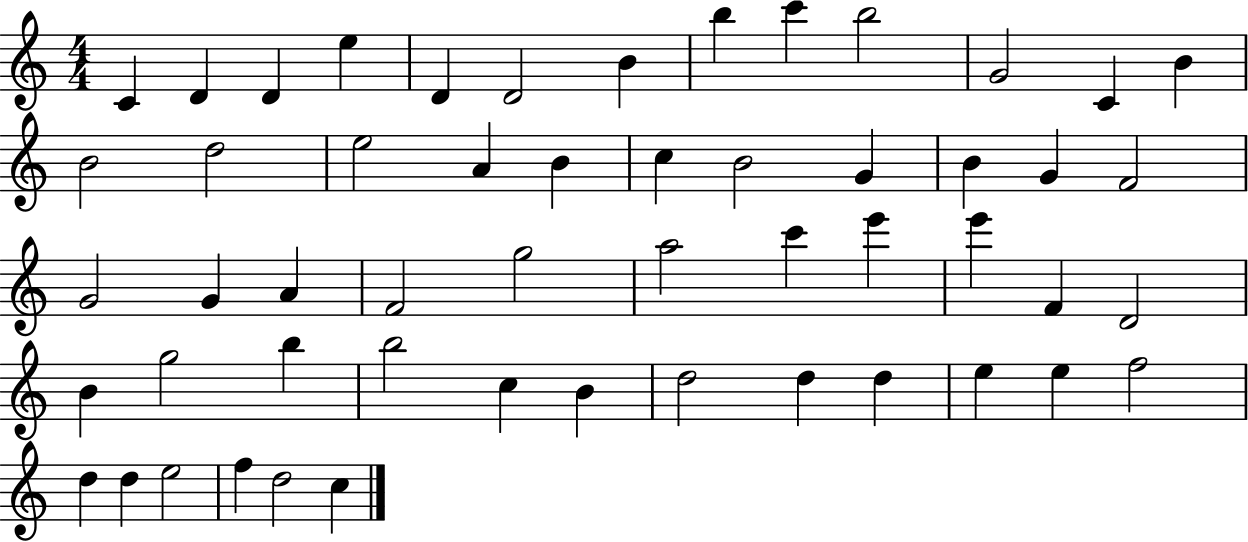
X:1
T:
M:4/4
L:1/8
K:C
C2 D2 D2 e2 | D2 D4 B2 | b2 c'2 b4 | G4 C2 B2 |
B4 d4 | e4 A2 B2 | c2 B4 G2 | B2 G2 F4 |
G4 G2 A2 | F4 g4 | a4 c'2 e'2 | e'2 F2 D4 |
B2 g4 b2 | b4 c2 B2 | d4 d2 d2 | e2 e2 f4 |
d2 d2 e4 | f2 d4 c2 |]